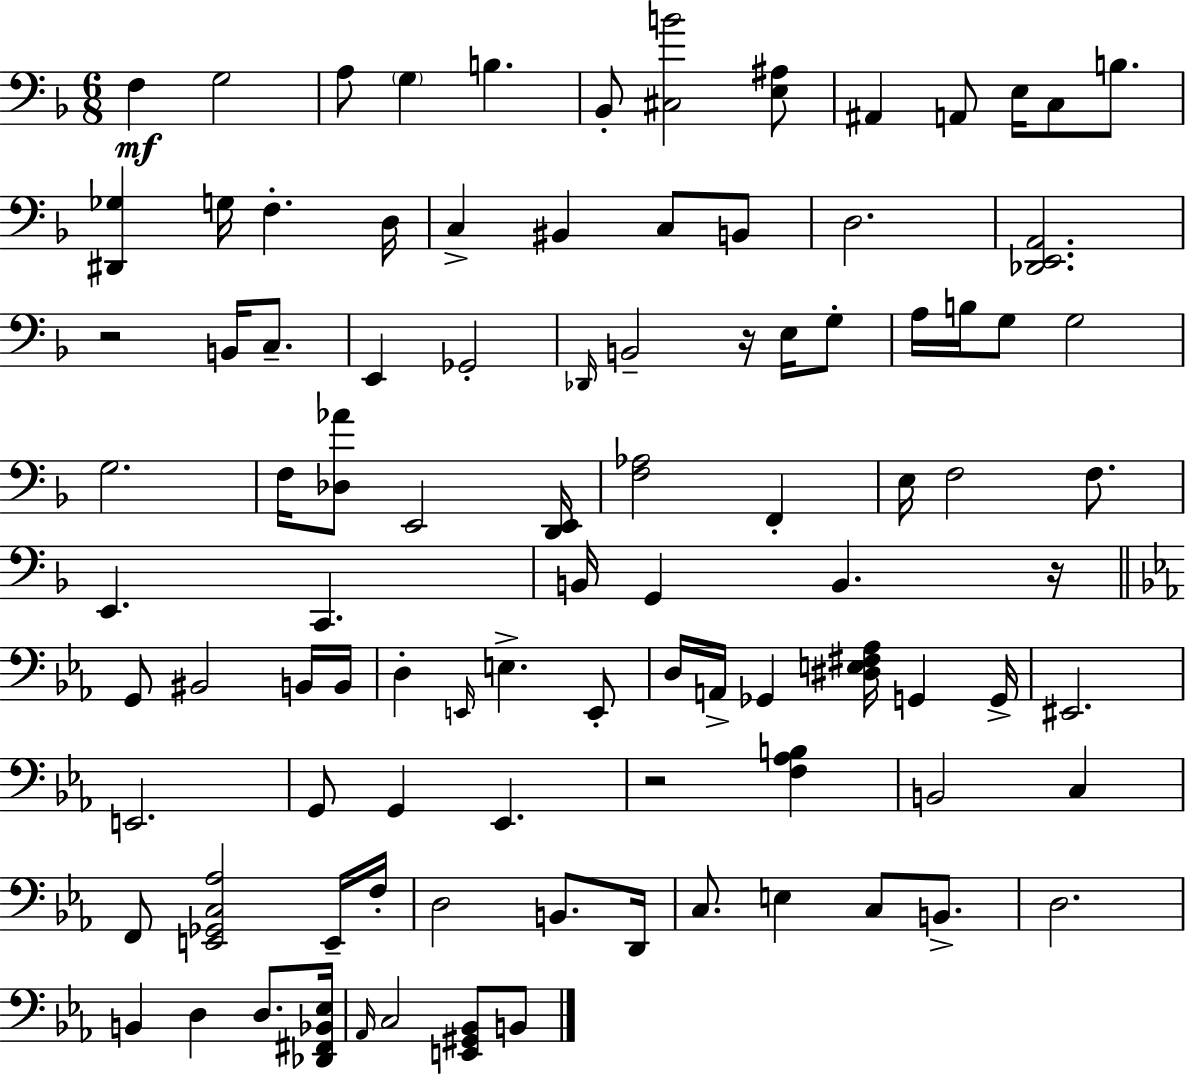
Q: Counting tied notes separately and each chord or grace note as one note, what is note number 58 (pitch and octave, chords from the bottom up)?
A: E2